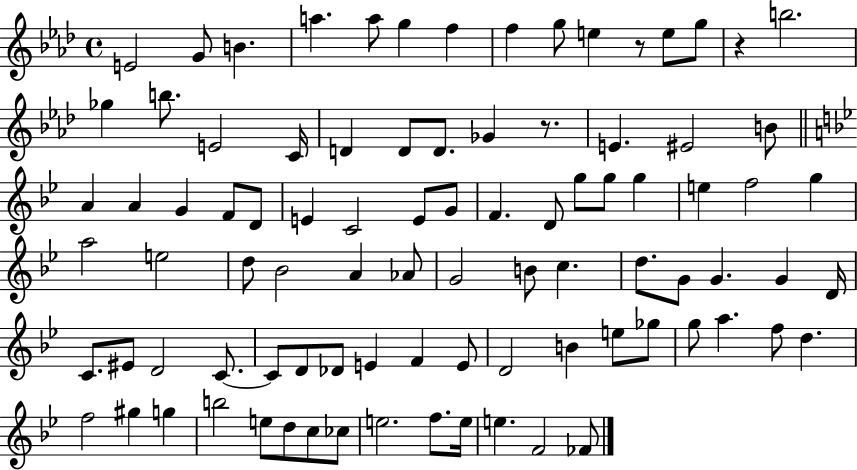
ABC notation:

X:1
T:
M:C
L:1/8
K:Ab
=E4 G =B3 | =a3 =a g2 f2 | f2 g =e2 z =e g | z2 =b6 |
_g2 =b3/2 =E4 C/2 | =D2 =D =D3/2 _G2 z3/2 | =E3 ^E4 =B ||
K:Bb
A2 A2 G2 F D | =E2 C4 =E G | F3 D g g g2 | =e2 f4 g2 |
a4 =e4 | d B4 A2 _A | G4 =B c3 | d3/2 G G3 G2 D/2 |
C3/2 ^E D4 C3/2- | C D _D =E2 F2 =E | D4 =B2 =e _g | g a3 f d3 |
f4 ^g2 =g2 | =b4 =e d c _c | =e6 f3/2 =e/2 | =e3 F4 _F |]